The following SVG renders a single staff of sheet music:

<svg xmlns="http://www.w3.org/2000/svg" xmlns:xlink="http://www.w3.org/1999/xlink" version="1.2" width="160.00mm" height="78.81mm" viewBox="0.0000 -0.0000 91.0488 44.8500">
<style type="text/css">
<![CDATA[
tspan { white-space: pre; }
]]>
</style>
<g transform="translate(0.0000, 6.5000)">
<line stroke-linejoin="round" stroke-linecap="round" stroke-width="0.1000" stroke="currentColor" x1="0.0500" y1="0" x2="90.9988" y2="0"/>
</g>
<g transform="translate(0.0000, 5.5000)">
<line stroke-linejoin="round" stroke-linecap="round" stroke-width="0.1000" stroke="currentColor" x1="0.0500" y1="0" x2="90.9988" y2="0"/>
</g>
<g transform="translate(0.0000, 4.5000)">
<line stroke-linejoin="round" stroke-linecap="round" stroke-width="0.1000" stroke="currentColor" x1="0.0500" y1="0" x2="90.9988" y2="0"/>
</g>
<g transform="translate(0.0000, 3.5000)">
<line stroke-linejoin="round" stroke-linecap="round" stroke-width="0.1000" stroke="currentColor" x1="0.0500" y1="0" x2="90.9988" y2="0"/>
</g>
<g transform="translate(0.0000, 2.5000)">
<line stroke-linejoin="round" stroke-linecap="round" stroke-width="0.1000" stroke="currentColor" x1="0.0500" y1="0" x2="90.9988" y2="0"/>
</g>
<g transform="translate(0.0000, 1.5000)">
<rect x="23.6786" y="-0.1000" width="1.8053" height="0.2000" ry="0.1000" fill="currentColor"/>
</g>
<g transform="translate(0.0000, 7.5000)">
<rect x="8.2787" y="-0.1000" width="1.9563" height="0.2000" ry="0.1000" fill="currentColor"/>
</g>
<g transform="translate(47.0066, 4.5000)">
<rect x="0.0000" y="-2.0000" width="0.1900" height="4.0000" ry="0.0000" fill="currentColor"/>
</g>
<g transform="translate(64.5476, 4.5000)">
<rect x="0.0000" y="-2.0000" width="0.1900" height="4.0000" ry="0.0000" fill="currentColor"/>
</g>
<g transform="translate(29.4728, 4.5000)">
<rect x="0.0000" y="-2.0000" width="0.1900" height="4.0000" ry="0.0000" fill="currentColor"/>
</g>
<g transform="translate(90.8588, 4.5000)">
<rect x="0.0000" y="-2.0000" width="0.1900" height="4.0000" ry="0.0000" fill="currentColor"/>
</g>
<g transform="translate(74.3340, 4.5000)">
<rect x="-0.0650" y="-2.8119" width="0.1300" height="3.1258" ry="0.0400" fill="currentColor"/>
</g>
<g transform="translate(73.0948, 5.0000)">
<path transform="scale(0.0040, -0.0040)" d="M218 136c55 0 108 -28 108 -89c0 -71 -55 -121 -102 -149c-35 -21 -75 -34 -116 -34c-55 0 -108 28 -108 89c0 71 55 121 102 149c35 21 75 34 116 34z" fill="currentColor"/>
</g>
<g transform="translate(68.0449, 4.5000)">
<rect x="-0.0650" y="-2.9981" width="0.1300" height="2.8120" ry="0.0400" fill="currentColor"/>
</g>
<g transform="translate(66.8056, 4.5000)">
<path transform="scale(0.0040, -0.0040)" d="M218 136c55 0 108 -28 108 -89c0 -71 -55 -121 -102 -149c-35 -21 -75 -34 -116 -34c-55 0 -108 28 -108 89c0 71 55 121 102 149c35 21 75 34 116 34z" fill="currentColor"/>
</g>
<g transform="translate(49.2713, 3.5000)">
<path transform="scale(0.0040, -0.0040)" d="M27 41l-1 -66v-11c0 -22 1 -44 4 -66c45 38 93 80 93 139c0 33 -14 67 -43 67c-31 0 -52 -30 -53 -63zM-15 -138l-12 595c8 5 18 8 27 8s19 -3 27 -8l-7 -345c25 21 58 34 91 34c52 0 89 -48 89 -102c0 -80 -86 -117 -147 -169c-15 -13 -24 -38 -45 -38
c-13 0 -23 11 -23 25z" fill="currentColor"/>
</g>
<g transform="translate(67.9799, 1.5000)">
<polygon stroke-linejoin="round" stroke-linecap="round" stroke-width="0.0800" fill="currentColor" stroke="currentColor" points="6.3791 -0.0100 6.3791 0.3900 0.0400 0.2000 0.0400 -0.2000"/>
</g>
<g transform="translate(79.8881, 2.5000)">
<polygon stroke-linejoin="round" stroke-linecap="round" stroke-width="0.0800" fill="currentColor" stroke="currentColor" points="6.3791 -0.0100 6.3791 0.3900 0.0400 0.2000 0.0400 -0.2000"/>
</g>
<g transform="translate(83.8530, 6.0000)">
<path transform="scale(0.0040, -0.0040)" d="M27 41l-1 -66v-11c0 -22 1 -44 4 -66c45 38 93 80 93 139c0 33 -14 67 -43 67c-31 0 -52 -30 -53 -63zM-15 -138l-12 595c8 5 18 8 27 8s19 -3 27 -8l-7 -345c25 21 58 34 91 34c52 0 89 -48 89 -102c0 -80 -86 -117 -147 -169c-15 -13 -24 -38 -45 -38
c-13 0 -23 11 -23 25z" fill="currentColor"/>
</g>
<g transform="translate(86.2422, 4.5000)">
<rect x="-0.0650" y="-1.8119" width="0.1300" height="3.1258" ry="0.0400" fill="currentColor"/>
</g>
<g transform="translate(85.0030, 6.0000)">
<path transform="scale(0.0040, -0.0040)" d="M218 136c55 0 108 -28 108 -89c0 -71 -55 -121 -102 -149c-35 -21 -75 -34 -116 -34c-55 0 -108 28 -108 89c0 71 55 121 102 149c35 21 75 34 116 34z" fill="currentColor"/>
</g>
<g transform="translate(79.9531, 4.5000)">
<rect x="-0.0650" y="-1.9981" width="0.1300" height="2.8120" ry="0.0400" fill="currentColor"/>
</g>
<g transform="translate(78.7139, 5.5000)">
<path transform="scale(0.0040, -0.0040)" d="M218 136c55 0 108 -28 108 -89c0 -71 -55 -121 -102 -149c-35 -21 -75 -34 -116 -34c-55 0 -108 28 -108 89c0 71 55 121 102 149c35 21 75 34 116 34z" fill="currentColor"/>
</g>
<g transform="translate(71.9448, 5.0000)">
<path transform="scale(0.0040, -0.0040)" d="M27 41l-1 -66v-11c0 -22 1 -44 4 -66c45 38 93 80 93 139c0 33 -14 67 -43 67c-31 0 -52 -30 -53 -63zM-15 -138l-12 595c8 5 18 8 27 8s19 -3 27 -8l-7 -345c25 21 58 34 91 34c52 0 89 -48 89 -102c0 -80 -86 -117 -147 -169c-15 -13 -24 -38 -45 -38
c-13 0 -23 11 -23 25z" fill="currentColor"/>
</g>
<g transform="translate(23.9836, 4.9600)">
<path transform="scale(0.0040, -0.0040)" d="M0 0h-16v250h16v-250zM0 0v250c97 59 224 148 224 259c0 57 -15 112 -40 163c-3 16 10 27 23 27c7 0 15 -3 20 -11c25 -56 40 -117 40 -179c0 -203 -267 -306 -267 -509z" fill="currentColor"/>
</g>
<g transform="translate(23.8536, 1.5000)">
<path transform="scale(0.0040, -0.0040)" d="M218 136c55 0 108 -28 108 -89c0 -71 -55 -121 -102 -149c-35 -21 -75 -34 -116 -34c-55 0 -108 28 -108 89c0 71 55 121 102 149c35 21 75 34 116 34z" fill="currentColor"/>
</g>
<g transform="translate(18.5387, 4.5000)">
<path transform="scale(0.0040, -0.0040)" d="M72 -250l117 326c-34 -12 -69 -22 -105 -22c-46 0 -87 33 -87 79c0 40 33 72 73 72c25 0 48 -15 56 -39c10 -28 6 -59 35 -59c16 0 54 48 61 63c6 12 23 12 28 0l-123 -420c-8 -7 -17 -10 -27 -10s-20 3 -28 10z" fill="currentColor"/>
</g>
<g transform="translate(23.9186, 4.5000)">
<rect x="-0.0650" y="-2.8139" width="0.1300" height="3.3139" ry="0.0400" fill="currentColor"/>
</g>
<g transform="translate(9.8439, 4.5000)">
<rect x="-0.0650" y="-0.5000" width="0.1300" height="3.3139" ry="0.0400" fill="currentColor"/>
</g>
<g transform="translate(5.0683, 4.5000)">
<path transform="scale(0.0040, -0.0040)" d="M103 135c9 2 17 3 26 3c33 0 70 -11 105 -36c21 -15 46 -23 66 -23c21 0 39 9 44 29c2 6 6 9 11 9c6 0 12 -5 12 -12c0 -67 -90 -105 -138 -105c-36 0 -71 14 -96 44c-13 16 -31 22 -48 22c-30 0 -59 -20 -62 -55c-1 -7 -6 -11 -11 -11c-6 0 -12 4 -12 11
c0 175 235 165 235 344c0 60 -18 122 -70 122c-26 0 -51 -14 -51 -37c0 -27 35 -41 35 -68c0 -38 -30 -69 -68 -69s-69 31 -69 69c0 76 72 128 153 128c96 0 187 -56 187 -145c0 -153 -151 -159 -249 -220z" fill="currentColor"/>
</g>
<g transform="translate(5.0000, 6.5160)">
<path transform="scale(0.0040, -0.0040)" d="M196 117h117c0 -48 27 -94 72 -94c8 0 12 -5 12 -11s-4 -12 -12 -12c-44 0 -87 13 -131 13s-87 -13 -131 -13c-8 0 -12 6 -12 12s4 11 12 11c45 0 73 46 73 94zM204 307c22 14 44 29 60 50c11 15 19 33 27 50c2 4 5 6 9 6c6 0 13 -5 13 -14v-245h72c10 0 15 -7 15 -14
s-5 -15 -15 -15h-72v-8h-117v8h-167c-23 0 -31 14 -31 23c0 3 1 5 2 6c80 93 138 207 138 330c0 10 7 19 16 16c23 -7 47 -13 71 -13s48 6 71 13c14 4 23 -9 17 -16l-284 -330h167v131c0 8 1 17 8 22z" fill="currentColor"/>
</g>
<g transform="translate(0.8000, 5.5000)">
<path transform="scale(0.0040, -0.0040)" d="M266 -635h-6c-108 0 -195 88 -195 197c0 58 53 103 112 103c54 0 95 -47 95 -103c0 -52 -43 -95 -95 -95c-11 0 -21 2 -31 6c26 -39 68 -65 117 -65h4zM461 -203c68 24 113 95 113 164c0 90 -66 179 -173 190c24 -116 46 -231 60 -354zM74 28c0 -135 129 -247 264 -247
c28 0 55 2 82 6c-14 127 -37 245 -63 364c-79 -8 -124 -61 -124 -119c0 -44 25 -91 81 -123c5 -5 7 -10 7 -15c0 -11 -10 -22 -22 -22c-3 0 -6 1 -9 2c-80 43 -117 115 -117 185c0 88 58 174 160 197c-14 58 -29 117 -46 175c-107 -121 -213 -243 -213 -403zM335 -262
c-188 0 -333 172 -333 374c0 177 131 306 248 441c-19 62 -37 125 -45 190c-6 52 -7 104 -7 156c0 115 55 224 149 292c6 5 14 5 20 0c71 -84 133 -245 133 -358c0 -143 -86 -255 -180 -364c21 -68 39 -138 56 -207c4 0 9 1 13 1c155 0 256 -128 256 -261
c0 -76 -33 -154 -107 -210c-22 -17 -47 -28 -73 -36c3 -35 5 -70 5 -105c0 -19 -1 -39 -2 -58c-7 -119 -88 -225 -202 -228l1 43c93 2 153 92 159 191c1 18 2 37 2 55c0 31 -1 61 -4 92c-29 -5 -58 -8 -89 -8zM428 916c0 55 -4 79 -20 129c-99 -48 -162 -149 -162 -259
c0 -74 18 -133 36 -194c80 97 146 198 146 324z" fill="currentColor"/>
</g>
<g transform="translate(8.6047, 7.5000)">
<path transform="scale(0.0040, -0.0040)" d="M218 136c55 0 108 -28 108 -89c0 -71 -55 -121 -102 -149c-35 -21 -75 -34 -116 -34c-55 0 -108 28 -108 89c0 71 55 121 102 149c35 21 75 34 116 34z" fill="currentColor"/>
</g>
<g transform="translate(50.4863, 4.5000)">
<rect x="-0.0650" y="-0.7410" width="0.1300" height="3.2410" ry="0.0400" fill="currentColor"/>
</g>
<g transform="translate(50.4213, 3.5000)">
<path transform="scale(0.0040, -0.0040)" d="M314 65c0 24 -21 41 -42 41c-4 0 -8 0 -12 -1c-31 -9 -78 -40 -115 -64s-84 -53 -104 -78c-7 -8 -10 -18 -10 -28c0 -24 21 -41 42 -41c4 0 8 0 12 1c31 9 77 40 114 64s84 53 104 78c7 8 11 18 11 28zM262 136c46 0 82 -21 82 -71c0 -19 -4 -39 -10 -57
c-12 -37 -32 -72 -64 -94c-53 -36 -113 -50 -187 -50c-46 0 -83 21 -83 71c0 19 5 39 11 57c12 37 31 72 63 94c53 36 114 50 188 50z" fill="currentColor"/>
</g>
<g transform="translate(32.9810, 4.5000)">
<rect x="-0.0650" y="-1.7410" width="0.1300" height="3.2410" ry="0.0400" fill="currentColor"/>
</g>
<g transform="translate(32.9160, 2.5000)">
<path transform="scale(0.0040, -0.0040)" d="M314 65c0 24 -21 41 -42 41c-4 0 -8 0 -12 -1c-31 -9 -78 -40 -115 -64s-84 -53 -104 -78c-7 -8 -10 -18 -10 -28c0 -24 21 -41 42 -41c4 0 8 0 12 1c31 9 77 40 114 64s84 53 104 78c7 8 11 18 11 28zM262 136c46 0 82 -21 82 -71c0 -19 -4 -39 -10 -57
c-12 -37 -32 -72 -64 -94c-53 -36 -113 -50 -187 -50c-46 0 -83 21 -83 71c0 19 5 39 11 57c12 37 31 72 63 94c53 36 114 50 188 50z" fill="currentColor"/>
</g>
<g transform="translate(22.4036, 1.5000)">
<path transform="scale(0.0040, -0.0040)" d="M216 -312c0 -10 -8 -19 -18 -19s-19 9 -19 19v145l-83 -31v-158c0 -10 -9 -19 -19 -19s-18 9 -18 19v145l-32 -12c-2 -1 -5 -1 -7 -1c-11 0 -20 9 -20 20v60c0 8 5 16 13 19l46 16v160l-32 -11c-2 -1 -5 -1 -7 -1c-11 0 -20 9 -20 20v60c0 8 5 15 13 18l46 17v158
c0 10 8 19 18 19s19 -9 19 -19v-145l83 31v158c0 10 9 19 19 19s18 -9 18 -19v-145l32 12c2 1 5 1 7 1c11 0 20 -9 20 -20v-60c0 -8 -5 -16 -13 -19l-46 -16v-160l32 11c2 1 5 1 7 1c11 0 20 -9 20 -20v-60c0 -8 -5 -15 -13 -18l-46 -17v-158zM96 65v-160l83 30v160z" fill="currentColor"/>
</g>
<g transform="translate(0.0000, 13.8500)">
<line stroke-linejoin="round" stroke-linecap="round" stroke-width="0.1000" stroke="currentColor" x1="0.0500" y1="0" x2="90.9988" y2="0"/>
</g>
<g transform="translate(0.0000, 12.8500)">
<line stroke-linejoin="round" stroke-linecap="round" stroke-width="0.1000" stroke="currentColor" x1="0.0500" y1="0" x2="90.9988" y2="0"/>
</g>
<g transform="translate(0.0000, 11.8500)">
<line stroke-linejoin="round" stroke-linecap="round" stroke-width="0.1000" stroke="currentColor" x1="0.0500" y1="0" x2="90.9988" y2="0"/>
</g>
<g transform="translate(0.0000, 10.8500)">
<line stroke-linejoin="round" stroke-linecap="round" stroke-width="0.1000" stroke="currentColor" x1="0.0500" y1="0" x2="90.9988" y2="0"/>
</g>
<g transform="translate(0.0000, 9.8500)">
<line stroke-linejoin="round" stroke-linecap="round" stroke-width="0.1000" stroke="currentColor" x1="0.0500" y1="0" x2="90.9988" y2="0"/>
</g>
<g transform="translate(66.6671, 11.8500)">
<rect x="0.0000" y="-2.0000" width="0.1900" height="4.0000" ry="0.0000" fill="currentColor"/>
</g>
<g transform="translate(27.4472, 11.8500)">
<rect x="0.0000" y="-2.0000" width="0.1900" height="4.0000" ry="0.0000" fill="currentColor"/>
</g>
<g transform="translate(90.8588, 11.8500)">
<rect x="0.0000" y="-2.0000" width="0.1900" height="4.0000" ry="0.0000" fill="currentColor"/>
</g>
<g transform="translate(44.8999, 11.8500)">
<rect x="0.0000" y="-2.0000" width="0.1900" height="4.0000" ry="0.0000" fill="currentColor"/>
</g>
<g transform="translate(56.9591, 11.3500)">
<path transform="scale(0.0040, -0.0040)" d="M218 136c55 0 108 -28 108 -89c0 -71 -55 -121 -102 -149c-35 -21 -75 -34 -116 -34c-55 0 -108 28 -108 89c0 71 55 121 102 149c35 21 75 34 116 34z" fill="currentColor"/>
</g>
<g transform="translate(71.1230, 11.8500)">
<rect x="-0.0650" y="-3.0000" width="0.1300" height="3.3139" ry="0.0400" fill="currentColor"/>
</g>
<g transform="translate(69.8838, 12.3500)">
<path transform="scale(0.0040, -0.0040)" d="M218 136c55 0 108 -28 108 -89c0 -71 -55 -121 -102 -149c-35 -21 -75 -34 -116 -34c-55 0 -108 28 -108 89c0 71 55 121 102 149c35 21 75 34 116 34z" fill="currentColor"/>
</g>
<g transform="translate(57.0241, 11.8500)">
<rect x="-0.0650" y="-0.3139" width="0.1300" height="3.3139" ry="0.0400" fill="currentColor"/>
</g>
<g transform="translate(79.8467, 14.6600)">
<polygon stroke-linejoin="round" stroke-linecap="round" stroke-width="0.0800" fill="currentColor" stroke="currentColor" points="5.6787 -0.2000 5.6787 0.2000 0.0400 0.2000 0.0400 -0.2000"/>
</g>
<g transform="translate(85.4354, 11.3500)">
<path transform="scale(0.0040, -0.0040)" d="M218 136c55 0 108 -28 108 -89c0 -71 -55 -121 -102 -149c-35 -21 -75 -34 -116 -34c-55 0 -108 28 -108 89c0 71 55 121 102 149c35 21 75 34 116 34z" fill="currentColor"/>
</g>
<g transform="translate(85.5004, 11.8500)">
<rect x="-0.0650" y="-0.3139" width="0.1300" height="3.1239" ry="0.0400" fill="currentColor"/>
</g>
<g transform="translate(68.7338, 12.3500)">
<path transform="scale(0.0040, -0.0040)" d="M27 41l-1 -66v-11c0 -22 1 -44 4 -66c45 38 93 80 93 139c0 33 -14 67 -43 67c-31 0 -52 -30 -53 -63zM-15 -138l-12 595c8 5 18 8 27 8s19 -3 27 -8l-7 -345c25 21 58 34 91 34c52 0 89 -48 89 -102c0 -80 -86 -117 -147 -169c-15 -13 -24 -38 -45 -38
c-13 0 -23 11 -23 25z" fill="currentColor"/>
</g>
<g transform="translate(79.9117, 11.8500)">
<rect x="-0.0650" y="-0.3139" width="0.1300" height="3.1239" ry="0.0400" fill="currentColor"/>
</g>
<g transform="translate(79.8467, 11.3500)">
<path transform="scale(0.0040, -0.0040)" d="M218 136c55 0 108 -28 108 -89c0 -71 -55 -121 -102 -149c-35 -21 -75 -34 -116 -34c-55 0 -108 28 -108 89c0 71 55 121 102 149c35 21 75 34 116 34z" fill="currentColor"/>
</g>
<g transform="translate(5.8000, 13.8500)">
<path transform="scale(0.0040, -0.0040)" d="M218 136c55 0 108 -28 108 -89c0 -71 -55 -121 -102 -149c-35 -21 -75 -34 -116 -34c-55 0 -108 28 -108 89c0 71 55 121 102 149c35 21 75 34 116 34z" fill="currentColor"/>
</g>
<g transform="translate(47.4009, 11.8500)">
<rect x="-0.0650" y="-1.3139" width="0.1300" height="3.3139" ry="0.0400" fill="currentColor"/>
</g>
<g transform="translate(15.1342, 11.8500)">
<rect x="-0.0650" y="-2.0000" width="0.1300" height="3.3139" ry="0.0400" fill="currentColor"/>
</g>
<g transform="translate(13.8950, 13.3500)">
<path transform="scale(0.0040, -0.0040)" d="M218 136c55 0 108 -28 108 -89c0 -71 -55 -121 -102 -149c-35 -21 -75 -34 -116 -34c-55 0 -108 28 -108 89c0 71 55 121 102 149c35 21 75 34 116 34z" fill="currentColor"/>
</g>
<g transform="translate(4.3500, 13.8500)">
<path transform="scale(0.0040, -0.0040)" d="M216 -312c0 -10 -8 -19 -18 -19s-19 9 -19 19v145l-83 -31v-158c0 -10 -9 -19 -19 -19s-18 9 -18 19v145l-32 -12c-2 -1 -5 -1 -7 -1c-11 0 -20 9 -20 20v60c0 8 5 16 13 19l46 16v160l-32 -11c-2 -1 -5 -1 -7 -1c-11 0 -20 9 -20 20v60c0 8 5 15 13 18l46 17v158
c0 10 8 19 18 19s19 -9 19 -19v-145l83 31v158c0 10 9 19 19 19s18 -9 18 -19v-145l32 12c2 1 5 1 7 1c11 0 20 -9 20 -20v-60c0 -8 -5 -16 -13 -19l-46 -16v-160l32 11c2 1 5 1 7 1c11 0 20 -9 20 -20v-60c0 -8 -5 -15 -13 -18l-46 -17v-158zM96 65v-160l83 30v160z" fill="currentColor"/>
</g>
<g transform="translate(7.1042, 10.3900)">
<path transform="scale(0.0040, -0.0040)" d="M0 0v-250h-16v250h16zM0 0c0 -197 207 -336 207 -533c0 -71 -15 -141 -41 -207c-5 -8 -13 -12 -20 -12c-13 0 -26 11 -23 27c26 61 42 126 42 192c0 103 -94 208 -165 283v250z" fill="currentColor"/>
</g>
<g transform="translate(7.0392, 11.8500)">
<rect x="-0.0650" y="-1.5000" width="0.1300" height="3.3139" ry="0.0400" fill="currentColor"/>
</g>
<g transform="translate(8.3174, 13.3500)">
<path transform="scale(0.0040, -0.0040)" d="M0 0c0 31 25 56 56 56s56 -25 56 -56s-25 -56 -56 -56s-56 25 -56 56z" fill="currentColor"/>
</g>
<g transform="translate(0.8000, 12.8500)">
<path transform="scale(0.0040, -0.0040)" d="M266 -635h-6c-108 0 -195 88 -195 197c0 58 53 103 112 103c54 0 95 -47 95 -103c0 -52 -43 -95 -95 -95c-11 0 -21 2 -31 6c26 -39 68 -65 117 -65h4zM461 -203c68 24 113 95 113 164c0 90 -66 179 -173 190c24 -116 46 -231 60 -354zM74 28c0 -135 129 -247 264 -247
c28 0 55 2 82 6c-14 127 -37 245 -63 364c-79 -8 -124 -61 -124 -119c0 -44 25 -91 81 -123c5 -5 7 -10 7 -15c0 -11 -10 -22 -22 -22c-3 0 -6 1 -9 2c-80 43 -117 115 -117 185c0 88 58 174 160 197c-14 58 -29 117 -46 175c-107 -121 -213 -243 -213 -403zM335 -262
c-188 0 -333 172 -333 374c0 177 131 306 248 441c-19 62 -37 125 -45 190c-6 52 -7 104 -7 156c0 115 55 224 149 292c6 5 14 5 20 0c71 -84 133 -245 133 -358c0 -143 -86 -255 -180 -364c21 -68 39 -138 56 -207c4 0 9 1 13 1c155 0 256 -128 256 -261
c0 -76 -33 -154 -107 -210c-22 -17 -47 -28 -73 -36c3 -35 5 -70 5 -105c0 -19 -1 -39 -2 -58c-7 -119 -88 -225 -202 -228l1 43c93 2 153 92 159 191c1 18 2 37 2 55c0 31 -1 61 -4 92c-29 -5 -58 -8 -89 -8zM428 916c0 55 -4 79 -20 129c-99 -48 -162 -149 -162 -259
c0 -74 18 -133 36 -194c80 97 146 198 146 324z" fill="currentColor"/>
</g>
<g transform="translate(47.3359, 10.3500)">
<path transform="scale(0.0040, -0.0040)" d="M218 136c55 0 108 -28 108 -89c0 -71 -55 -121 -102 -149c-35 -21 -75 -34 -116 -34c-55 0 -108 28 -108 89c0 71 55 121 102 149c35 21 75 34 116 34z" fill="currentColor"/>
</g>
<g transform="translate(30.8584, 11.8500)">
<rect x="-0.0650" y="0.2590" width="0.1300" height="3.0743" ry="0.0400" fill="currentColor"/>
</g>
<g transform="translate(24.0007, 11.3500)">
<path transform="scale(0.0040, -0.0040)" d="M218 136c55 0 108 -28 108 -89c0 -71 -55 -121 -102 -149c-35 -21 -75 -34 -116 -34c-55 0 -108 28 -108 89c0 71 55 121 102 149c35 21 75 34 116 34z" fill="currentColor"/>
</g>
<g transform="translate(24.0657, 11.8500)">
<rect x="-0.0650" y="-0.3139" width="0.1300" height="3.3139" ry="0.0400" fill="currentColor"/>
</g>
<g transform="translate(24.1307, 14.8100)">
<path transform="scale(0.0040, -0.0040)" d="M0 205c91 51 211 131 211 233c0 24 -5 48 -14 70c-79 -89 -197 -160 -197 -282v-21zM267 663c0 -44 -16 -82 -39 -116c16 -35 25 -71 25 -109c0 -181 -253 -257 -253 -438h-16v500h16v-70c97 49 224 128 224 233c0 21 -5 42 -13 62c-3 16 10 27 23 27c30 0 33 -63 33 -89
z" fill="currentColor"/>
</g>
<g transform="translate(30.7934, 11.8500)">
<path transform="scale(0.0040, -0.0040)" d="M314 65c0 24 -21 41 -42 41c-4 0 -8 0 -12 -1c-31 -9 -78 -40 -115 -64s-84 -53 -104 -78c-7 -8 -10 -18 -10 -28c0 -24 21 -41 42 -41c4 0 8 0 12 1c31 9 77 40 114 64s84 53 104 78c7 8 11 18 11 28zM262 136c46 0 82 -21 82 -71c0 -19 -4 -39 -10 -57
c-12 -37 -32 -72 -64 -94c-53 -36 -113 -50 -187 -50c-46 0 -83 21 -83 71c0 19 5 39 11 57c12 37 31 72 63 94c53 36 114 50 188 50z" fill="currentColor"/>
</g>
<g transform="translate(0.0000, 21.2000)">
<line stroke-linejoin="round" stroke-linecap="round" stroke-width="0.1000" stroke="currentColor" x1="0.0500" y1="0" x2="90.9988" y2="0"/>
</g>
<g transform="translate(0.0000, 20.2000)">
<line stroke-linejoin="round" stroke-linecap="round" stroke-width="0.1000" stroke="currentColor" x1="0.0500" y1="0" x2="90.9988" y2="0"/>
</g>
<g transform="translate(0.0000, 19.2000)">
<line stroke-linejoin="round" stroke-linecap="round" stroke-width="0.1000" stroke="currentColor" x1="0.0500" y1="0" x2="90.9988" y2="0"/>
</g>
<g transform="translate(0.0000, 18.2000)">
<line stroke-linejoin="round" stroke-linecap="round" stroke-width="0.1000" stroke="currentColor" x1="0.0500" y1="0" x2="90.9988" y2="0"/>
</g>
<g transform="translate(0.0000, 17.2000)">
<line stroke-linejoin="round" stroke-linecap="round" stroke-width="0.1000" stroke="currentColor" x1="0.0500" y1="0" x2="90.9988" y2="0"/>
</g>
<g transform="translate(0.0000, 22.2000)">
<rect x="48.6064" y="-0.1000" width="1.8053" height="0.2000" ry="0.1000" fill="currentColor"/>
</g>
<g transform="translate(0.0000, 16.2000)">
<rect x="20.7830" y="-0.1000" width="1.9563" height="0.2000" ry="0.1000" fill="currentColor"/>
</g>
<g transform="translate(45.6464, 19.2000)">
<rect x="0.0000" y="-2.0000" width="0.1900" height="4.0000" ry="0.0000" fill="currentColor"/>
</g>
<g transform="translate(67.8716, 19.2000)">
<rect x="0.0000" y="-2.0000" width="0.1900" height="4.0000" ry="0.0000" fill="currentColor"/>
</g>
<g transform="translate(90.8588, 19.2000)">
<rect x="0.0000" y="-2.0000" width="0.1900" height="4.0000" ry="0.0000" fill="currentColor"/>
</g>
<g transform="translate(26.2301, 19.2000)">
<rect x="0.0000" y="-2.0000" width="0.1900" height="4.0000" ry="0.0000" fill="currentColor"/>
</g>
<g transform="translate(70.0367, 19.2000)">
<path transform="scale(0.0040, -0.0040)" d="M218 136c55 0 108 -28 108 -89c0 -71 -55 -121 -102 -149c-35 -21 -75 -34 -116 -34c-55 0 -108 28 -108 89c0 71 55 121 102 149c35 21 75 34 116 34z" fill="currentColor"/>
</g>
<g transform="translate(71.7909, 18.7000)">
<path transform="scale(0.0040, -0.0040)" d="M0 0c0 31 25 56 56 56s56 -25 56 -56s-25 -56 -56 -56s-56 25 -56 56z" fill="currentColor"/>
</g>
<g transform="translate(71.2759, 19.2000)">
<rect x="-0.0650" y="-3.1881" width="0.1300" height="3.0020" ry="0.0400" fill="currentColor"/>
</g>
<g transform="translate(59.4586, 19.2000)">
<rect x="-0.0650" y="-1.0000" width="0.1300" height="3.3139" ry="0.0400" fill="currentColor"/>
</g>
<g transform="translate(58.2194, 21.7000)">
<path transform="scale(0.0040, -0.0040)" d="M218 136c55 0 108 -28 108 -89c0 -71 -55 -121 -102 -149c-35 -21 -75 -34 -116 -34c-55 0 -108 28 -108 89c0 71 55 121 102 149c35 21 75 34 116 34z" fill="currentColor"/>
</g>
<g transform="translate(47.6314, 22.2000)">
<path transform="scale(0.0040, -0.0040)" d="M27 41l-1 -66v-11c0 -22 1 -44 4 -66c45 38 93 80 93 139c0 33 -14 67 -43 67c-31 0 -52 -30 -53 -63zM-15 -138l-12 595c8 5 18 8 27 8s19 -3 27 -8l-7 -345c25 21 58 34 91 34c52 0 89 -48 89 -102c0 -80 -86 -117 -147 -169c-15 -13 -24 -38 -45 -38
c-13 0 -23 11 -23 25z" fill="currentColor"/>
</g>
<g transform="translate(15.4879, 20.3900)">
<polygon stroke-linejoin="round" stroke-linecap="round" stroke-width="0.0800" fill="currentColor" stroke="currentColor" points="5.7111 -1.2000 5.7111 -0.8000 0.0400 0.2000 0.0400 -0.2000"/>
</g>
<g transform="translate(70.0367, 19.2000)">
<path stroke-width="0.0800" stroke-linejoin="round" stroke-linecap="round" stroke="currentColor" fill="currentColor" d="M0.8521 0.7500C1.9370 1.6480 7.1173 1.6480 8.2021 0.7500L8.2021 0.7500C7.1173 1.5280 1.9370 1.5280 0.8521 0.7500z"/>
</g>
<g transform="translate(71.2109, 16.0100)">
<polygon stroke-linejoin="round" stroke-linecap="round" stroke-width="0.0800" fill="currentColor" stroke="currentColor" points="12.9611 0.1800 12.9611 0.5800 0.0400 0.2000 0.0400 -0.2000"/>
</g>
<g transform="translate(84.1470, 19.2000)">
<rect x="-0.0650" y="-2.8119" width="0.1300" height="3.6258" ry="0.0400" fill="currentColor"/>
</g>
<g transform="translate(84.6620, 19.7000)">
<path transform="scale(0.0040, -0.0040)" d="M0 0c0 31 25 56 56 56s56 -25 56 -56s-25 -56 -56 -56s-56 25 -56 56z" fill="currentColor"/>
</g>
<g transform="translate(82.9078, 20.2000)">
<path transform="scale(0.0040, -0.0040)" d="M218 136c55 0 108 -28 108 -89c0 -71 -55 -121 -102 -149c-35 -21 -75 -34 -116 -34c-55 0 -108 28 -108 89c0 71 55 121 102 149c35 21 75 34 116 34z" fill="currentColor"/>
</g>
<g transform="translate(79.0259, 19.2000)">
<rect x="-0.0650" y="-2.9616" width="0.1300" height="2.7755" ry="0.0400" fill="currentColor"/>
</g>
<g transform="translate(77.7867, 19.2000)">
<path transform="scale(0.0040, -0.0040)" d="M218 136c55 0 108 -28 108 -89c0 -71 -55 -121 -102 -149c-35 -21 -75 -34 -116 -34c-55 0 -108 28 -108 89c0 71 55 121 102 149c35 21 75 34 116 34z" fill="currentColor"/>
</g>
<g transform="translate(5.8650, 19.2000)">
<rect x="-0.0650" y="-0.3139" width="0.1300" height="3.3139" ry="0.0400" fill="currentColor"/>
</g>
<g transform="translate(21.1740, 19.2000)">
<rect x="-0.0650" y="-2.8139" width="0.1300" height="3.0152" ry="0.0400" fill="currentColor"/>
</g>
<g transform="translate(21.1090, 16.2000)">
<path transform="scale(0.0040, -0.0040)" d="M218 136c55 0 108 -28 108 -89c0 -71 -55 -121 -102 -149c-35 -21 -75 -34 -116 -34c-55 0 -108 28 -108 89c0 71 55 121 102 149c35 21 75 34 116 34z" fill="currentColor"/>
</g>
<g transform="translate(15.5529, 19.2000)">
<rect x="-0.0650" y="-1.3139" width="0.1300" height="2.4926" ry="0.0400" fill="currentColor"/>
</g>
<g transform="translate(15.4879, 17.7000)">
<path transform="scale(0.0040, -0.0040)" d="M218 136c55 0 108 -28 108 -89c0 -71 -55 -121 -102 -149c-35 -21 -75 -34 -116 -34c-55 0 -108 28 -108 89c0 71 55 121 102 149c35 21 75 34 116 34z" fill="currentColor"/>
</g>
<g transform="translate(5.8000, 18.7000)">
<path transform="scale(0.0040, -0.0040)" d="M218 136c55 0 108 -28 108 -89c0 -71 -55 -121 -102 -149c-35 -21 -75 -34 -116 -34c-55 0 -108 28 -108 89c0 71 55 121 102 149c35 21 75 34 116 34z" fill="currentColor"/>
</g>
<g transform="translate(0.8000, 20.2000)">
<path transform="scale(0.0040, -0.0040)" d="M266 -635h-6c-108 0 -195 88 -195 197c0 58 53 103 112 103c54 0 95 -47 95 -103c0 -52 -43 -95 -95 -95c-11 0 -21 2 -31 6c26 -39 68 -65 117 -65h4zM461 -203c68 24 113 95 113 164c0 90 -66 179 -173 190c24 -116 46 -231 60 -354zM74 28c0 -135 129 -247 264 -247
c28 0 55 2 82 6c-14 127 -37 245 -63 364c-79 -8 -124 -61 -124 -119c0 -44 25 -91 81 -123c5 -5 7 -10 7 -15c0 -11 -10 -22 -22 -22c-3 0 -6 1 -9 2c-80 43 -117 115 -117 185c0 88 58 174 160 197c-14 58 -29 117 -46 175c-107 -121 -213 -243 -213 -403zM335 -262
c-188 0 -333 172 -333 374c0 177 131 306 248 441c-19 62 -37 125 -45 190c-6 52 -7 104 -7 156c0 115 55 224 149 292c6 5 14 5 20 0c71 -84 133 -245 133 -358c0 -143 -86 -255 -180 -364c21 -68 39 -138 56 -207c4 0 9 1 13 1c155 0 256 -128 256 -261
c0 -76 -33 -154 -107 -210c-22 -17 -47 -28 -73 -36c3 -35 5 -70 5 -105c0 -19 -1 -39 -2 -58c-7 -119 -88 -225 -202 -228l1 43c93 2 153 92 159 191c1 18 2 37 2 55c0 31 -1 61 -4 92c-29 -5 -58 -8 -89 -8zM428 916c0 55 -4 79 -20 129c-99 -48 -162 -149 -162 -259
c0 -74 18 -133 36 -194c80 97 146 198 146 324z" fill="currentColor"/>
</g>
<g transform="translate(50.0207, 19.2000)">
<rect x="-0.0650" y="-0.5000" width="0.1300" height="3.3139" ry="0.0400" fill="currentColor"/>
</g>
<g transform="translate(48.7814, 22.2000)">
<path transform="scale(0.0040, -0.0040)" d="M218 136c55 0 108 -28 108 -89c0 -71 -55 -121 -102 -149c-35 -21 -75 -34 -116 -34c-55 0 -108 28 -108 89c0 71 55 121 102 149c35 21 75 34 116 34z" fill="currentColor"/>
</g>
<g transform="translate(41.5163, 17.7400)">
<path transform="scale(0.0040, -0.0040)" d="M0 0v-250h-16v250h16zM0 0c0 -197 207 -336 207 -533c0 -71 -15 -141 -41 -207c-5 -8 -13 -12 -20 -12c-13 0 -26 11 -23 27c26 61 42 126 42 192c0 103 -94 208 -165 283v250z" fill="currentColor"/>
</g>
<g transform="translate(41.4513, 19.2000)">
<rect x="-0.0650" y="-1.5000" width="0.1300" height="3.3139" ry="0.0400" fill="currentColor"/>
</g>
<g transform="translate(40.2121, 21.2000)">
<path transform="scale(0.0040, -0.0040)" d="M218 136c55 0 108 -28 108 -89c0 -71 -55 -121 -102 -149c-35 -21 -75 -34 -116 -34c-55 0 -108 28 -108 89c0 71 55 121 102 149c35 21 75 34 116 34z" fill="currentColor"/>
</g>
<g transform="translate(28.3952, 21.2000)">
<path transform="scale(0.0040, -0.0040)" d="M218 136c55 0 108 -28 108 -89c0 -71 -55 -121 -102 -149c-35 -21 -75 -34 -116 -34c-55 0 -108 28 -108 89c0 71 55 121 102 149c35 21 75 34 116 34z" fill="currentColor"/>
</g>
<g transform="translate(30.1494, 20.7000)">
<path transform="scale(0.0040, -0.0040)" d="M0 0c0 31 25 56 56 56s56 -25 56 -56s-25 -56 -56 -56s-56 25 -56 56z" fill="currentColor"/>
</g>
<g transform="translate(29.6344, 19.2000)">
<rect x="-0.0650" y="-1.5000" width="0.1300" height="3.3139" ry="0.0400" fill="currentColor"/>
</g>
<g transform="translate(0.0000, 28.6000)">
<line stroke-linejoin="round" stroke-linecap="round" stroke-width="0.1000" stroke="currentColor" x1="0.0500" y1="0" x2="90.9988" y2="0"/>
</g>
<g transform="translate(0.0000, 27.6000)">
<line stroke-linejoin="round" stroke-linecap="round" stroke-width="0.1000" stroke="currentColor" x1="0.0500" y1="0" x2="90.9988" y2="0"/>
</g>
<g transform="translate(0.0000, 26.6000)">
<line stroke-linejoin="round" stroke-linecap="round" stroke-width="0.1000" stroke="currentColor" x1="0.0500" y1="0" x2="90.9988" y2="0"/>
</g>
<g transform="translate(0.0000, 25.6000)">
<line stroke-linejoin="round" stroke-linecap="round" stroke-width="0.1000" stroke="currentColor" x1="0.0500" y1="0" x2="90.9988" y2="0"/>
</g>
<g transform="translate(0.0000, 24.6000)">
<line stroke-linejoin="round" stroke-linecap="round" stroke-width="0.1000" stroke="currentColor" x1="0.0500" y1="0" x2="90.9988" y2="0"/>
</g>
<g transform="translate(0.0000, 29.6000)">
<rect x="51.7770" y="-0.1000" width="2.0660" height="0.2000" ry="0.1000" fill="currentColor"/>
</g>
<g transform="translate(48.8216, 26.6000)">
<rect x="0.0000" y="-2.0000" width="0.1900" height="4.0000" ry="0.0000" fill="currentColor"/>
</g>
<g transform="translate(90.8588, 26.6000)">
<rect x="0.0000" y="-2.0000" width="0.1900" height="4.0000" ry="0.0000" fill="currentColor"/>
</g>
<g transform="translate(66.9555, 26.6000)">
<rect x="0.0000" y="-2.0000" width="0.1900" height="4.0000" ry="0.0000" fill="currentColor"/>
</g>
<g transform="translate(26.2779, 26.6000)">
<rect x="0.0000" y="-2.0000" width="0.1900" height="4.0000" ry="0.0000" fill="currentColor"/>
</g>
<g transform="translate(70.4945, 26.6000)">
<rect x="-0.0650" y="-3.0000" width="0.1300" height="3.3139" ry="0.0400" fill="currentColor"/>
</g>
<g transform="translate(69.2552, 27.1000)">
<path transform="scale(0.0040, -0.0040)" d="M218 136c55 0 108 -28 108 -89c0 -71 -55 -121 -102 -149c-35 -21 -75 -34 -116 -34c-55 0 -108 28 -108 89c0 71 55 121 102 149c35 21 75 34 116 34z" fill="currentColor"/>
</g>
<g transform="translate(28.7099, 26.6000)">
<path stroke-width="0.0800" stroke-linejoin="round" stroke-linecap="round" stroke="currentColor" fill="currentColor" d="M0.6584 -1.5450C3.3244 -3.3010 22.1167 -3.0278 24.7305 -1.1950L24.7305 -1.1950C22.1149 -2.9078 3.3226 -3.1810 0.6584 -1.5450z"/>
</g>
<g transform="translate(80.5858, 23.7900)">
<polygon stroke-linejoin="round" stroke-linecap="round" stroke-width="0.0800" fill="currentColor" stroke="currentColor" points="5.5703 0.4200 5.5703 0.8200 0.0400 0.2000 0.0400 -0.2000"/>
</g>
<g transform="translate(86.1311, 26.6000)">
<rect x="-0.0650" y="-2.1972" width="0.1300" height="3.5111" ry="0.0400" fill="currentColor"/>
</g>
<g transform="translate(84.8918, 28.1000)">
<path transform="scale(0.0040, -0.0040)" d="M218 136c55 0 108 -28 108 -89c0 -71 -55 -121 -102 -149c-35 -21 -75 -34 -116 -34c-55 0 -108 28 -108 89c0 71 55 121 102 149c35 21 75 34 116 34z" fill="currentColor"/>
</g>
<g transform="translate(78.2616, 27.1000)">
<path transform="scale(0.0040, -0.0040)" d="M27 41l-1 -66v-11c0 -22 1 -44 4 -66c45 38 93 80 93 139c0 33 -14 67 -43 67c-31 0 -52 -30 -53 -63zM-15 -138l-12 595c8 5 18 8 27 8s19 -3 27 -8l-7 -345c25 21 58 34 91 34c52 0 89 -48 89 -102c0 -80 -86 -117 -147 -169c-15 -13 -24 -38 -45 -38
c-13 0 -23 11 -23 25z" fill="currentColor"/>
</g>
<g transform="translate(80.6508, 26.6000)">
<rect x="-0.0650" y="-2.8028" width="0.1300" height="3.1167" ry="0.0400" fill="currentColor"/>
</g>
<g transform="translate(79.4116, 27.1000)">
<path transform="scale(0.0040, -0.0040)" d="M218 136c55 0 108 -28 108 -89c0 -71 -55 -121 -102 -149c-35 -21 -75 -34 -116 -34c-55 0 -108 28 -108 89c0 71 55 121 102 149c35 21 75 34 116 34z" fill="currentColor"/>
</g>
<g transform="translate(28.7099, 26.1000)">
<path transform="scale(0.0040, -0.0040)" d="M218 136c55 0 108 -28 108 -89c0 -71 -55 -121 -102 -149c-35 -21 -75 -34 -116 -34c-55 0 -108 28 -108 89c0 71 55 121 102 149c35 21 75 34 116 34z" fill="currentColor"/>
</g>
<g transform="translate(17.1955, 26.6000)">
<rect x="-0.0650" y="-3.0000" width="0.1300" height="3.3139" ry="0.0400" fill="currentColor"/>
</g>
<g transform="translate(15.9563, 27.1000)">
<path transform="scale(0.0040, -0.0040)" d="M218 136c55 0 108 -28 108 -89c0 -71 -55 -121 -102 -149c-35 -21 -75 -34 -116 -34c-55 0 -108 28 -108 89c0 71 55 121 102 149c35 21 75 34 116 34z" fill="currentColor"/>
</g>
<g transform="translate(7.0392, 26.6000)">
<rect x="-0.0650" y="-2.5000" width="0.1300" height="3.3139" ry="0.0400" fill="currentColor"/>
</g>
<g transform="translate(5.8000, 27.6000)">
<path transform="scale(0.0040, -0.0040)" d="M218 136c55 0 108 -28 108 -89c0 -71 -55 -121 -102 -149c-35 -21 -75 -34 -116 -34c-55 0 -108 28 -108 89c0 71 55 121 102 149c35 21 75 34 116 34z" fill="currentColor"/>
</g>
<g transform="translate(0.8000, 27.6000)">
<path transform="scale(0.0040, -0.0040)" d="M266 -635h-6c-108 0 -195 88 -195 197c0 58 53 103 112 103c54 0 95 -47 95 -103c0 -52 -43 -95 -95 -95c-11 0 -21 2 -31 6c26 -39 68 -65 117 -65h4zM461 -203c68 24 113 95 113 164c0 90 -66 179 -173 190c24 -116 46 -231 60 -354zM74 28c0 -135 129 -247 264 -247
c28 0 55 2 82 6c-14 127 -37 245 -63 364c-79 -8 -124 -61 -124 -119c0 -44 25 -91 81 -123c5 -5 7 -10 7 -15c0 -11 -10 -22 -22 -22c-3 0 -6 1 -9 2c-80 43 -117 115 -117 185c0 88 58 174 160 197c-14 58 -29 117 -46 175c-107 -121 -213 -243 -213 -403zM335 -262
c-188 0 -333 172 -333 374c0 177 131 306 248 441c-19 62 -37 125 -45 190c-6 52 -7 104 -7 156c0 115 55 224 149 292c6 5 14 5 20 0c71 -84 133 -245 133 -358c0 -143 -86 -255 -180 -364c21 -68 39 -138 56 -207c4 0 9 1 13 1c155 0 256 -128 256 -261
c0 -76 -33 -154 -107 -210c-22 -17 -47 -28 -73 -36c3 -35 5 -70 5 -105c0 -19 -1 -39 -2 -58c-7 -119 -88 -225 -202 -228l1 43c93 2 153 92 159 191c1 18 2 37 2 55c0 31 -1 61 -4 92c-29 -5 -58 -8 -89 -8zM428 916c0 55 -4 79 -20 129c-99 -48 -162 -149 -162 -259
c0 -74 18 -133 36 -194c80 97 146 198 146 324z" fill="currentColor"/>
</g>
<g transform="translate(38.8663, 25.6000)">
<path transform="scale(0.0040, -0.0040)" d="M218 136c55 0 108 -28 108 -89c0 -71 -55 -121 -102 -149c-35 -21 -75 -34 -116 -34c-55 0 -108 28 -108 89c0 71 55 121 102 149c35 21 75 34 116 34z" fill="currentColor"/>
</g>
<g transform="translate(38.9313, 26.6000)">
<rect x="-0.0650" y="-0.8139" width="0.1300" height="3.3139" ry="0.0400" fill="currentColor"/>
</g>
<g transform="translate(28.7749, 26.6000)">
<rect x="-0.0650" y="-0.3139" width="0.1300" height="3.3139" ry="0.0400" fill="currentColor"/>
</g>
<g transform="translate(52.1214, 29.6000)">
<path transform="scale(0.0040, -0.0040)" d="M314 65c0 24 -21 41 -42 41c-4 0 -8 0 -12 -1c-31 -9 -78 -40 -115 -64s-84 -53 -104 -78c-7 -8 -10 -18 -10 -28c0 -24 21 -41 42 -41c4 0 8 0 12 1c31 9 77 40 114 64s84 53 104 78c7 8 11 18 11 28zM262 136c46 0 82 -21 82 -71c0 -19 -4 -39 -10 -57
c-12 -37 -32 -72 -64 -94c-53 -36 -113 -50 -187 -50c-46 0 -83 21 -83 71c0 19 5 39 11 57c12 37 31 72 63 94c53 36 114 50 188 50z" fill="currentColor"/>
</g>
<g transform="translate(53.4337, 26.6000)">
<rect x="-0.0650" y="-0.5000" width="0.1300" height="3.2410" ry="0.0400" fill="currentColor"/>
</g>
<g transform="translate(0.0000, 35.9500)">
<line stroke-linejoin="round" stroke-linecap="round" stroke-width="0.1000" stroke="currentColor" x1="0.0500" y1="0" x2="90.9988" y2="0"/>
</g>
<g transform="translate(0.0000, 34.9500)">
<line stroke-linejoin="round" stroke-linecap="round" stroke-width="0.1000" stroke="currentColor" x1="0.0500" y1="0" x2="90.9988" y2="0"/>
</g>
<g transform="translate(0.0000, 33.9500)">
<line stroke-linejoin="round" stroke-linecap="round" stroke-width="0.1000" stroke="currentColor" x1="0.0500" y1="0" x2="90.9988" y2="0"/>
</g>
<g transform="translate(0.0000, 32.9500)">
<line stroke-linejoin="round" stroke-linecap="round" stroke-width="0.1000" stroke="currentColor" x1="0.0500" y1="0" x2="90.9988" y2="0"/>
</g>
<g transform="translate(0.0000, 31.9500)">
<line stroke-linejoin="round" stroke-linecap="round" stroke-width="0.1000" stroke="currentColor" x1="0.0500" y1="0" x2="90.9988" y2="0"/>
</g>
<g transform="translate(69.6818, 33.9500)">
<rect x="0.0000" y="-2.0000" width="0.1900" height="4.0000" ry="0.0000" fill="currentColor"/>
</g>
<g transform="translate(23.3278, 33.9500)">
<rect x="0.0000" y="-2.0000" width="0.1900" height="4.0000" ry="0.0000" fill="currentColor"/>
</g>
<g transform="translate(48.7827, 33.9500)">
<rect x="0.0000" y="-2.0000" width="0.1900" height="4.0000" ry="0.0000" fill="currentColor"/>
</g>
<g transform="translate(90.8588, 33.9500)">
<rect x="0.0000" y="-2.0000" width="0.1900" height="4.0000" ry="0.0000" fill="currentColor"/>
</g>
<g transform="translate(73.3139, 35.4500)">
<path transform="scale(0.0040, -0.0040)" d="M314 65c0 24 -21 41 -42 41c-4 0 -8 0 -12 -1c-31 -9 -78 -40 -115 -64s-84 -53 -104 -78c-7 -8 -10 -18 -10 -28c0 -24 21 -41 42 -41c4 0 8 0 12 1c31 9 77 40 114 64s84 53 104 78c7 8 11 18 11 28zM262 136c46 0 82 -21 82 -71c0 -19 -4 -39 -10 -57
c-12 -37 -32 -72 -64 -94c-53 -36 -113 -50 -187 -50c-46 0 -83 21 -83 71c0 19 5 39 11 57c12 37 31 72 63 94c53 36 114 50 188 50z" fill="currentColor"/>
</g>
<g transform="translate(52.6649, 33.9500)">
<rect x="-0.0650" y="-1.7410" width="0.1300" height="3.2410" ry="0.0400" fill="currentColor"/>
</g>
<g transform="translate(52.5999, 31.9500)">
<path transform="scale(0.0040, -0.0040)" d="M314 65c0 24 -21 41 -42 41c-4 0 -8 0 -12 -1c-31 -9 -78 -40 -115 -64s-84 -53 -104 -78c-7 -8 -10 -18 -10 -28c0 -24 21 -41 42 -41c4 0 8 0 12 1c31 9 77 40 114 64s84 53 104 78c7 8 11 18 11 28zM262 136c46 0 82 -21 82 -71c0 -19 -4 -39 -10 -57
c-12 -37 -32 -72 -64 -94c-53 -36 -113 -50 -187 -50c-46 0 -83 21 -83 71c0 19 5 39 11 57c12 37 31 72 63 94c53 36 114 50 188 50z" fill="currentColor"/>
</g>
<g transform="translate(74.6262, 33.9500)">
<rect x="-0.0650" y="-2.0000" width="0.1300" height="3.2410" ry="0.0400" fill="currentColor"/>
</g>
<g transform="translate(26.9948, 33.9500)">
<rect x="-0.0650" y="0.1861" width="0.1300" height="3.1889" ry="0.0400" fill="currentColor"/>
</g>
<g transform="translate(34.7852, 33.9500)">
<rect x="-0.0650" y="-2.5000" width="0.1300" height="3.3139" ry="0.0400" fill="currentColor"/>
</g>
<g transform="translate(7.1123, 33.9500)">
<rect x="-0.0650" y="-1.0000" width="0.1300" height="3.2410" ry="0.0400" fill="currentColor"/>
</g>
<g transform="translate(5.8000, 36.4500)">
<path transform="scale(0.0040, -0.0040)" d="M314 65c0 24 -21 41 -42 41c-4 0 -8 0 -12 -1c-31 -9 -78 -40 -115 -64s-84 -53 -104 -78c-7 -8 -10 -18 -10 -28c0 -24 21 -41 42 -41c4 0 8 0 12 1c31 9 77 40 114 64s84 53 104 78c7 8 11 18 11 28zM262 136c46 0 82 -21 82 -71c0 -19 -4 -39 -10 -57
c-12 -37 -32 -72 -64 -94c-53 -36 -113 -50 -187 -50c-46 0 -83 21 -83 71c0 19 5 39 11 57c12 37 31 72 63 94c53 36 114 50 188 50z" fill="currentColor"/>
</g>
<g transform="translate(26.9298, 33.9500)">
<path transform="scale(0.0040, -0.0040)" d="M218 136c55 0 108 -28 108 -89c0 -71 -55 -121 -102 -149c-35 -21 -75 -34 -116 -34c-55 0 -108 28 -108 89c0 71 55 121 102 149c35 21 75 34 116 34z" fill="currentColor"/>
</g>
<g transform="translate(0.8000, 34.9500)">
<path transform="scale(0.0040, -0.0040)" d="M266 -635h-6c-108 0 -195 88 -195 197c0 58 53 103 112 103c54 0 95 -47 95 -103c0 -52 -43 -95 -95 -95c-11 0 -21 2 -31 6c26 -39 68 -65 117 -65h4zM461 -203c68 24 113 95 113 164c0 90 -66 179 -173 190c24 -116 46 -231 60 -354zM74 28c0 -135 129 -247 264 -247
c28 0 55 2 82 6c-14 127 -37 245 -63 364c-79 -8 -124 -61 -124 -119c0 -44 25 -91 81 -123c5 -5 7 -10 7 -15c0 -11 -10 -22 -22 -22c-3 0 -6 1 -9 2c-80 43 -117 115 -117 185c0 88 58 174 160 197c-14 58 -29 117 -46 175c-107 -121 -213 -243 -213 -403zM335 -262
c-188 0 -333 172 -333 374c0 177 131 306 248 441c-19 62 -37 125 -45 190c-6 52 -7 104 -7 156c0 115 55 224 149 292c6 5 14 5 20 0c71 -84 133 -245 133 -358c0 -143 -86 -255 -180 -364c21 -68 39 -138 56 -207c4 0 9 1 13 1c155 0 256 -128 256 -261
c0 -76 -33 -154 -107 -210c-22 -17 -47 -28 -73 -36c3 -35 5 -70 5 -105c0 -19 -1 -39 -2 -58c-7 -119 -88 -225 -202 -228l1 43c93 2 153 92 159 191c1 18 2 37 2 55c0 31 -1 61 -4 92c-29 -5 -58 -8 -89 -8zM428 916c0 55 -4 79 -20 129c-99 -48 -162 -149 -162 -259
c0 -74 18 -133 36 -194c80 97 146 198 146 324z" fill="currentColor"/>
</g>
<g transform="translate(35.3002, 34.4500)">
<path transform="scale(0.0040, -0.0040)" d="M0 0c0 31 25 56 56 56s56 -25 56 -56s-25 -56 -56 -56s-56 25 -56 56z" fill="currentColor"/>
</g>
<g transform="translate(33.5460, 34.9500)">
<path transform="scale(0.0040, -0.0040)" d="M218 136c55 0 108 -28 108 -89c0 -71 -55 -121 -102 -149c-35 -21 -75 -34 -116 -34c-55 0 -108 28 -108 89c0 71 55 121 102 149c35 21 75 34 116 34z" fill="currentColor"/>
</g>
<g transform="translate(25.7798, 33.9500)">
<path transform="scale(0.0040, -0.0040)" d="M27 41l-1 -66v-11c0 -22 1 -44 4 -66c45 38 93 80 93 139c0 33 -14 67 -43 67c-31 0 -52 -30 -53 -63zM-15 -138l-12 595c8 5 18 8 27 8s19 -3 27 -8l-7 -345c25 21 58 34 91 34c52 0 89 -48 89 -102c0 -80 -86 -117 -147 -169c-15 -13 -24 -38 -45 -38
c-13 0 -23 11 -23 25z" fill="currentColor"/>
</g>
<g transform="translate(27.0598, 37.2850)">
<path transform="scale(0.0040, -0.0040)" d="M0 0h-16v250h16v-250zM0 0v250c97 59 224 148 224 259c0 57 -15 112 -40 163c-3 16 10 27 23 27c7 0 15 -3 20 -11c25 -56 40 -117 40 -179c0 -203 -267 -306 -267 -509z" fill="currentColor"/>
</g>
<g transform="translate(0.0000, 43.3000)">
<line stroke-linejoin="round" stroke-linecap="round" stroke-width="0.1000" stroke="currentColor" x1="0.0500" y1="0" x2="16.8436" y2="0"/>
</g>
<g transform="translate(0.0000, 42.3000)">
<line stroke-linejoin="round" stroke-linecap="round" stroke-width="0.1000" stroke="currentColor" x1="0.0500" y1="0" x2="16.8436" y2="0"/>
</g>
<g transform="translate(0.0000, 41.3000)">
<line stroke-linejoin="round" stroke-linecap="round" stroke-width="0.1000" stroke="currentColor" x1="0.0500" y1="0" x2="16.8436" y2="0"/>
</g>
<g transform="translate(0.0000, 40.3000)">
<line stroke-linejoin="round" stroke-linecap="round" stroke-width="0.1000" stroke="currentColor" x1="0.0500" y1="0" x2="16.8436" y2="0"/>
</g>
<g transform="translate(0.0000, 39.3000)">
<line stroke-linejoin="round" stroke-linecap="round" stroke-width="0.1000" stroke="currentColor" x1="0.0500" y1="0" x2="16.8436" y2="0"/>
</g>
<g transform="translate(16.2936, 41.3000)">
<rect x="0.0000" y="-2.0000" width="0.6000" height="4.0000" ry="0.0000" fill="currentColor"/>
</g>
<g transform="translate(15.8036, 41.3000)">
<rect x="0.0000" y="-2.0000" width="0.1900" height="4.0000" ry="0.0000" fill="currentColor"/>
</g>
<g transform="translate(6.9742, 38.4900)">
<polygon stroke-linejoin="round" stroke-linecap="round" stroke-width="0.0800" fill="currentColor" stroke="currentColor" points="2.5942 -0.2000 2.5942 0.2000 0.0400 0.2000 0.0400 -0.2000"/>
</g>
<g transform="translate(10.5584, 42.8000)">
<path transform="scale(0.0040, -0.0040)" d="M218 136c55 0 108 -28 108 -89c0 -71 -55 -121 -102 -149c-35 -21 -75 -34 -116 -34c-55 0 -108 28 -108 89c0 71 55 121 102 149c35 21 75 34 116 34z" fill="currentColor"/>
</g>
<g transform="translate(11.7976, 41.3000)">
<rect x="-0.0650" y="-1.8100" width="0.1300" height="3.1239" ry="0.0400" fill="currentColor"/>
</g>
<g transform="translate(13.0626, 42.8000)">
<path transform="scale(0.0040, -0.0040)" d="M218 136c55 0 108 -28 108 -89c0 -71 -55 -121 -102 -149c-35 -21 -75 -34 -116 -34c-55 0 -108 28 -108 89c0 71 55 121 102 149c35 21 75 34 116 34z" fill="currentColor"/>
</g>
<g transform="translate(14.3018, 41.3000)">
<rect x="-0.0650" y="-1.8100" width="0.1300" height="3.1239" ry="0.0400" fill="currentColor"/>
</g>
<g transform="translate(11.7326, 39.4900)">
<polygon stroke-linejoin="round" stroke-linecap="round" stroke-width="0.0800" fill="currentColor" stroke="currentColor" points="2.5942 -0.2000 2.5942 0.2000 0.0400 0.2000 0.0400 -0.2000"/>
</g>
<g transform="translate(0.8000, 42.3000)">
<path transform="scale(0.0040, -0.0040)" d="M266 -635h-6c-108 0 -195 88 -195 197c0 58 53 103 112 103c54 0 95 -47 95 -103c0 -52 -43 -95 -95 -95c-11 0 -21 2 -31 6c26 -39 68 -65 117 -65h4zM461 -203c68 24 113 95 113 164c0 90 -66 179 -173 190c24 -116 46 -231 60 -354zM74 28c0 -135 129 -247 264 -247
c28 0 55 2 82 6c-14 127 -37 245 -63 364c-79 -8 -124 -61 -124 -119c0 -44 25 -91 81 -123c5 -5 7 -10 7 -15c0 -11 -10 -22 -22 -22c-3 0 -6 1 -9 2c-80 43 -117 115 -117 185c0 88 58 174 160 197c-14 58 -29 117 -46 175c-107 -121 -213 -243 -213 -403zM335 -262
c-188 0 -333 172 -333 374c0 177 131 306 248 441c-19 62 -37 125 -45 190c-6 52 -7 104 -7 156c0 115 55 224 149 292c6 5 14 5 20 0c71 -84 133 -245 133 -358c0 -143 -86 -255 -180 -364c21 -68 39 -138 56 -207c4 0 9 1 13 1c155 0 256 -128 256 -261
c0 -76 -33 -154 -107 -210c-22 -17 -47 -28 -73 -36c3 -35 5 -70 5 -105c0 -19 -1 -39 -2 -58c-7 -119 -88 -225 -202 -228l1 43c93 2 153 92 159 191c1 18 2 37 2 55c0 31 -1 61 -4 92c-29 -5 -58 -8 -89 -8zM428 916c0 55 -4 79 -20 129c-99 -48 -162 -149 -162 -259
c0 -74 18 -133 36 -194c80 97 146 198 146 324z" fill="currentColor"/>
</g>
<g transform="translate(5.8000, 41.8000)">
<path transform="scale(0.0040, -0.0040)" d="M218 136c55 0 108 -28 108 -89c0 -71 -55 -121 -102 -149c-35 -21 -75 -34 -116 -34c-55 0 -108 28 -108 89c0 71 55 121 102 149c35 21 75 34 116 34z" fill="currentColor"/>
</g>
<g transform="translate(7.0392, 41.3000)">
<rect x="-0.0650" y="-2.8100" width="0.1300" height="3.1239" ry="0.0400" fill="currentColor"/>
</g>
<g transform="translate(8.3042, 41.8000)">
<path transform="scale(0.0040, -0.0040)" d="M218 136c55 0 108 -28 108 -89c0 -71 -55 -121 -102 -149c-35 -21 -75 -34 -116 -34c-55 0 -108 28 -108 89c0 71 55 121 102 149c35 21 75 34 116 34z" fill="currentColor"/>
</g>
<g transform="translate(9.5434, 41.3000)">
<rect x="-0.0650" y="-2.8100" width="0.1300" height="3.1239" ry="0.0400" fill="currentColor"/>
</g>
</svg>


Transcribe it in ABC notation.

X:1
T:
M:2/4
L:1/8
K:C
C2 z ^a | f4 | _d4 | B _A G _F |
^E3/2 F2 c/2 | B4 | e2 c2 | _A2 c c |
c2 e a | E3 E | _C2 D2 | B3/2- B G3/2 |
G2 A2 | (c2 d2 | C4) | A2 _A F |
D4 | _B G3 | f4 | F4 |
A A F F |]